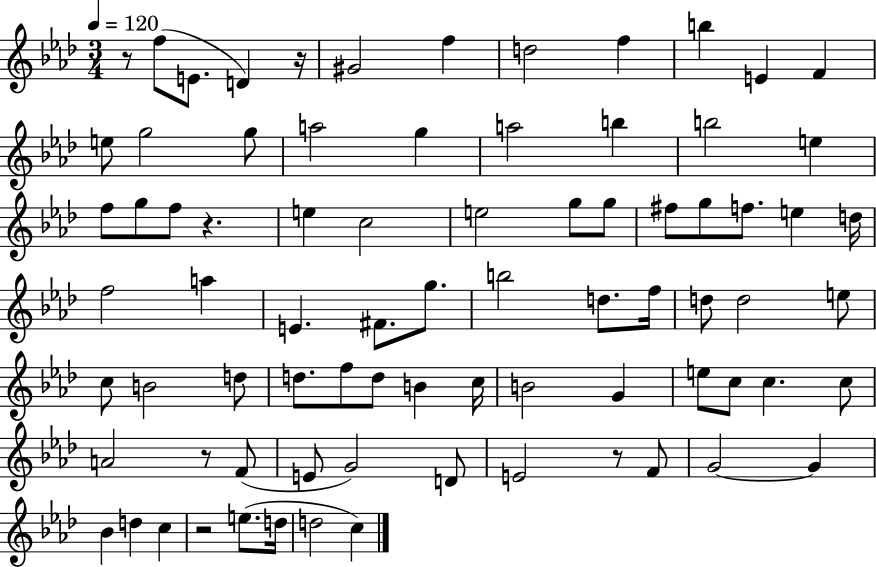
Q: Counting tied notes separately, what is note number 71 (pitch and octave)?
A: D5